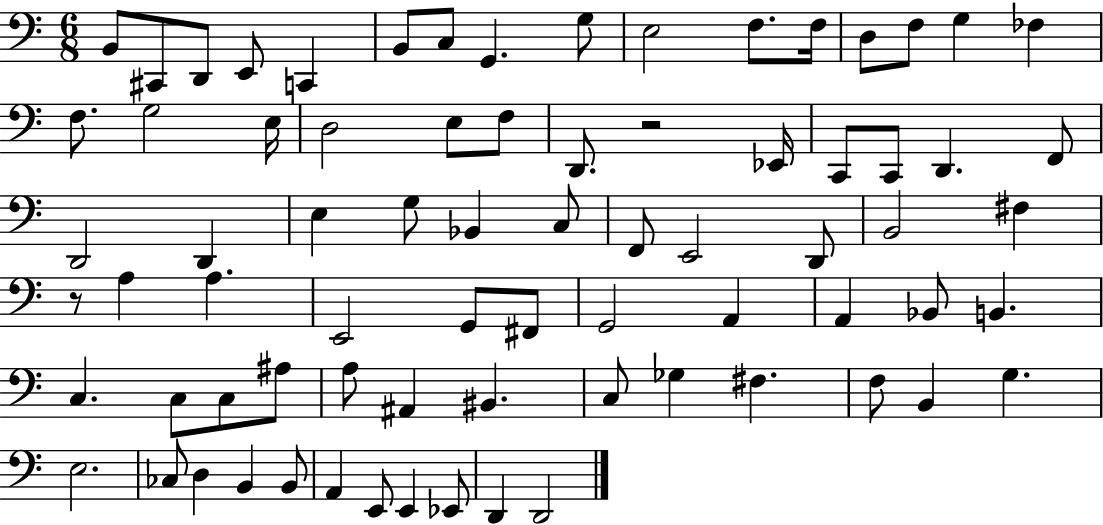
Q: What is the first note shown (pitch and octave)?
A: B2